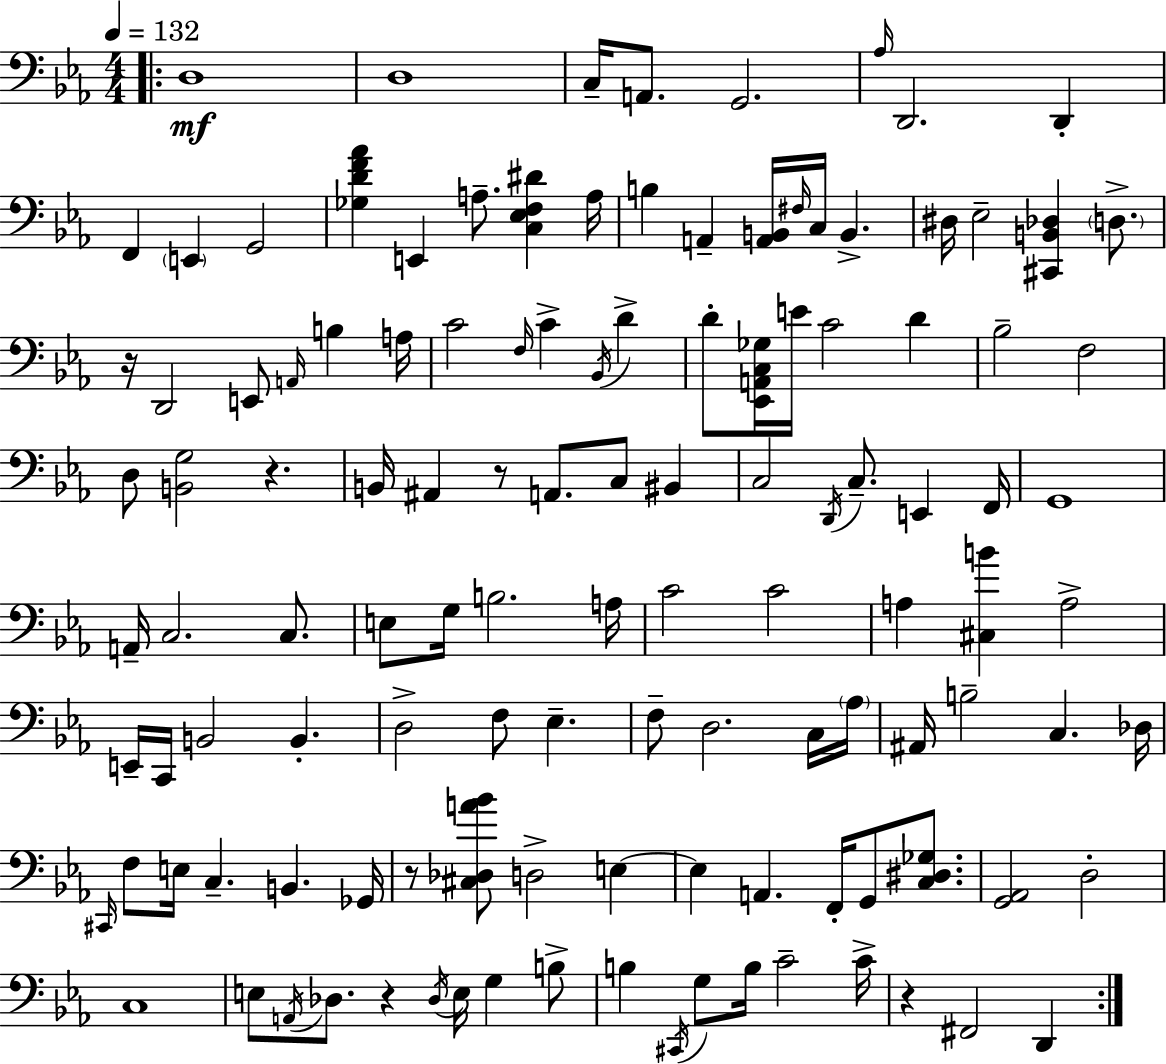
D3/w D3/w C3/s A2/e. G2/h. {Ab3/s} D2/h. D2/q F2/q E2/q G2/h [Gb3,D4,F4,Ab4]/q E2/q A3/e. [C3,Eb3,F3,D#4]/q A3/s B3/q A2/q [A2,B2]/s {F#3/s} C3/s B2/q. D#3/s Eb3/h [C#2,B2,Db3]/q D3/e. R/s D2/h E2/e {A2/s} B3/q A3/s C4/h {F3/s} C4/q {Bb2/s} D4/q D4/e [Eb2,A2,C3,Gb3]/s E4/s C4/h D4/q Bb3/h F3/h D3/e [B2,G3]/h R/q. B2/s A#2/q R/e A2/e. C3/e B#2/q C3/h {D2/s} C3/e. E2/q F2/s G2/w A2/s C3/h. C3/e. E3/e G3/s B3/h. A3/s C4/h C4/h A3/q [C#3,B4]/q A3/h E2/s C2/s B2/h B2/q. D3/h F3/e Eb3/q. F3/e D3/h. C3/s Ab3/s A#2/s B3/h C3/q. Db3/s {C#2/s} F3/e E3/s C3/q. B2/q. Gb2/s R/e [C#3,Db3,A4,Bb4]/e D3/h E3/q E3/q A2/q. F2/s G2/e [C3,D#3,Gb3]/e. [G2,Ab2]/h D3/h C3/w E3/e {A2/s} Db3/e. R/q {Db3/s} E3/s G3/q B3/e B3/q {C#2/s} G3/e B3/s C4/h C4/s R/q F#2/h D2/q